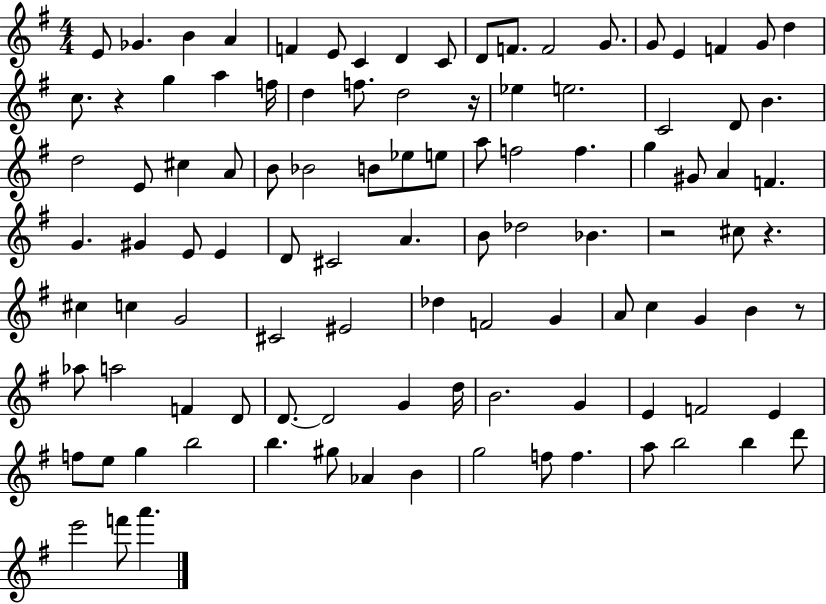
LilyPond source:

{
  \clef treble
  \numericTimeSignature
  \time 4/4
  \key g \major
  e'8 ges'4. b'4 a'4 | f'4 e'8 c'4 d'4 c'8 | d'8 f'8. f'2 g'8. | g'8 e'4 f'4 g'8 d''4 | \break c''8. r4 g''4 a''4 f''16 | d''4 f''8. d''2 r16 | ees''4 e''2. | c'2 d'8 b'4. | \break d''2 e'8 cis''4 a'8 | b'8 bes'2 b'8 ees''8 e''8 | a''8 f''2 f''4. | g''4 gis'8 a'4 f'4. | \break g'4. gis'4 e'8 e'4 | d'8 cis'2 a'4. | b'8 des''2 bes'4. | r2 cis''8 r4. | \break cis''4 c''4 g'2 | cis'2 eis'2 | des''4 f'2 g'4 | a'8 c''4 g'4 b'4 r8 | \break aes''8 a''2 f'4 d'8 | d'8.~ d'2 g'4 d''16 | b'2. g'4 | e'4 f'2 e'4 | \break f''8 e''8 g''4 b''2 | b''4. gis''8 aes'4 b'4 | g''2 f''8 f''4. | a''8 b''2 b''4 d'''8 | \break e'''2 f'''8 a'''4. | \bar "|."
}